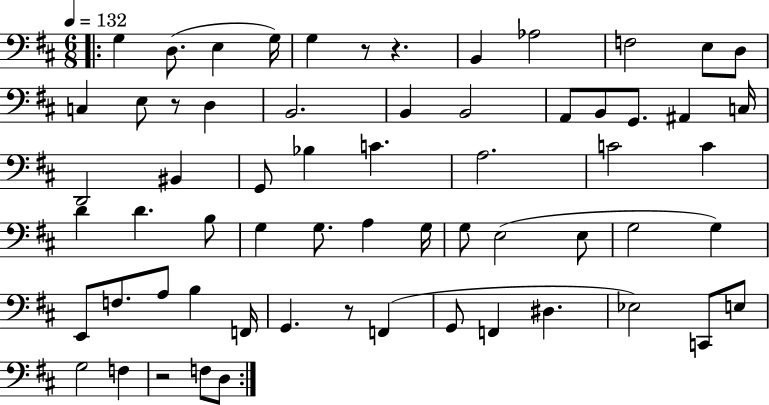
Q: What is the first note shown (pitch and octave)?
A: G3